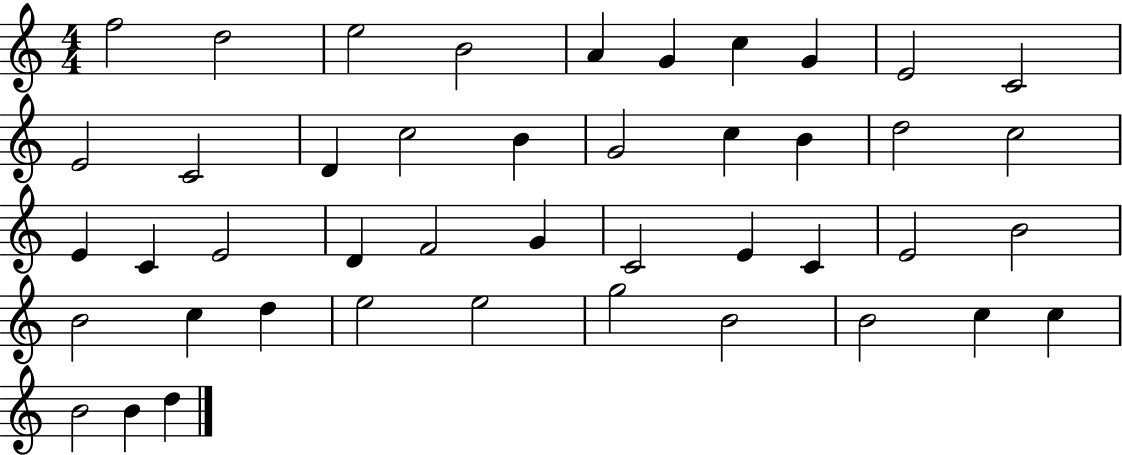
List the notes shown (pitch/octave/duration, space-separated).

F5/h D5/h E5/h B4/h A4/q G4/q C5/q G4/q E4/h C4/h E4/h C4/h D4/q C5/h B4/q G4/h C5/q B4/q D5/h C5/h E4/q C4/q E4/h D4/q F4/h G4/q C4/h E4/q C4/q E4/h B4/h B4/h C5/q D5/q E5/h E5/h G5/h B4/h B4/h C5/q C5/q B4/h B4/q D5/q